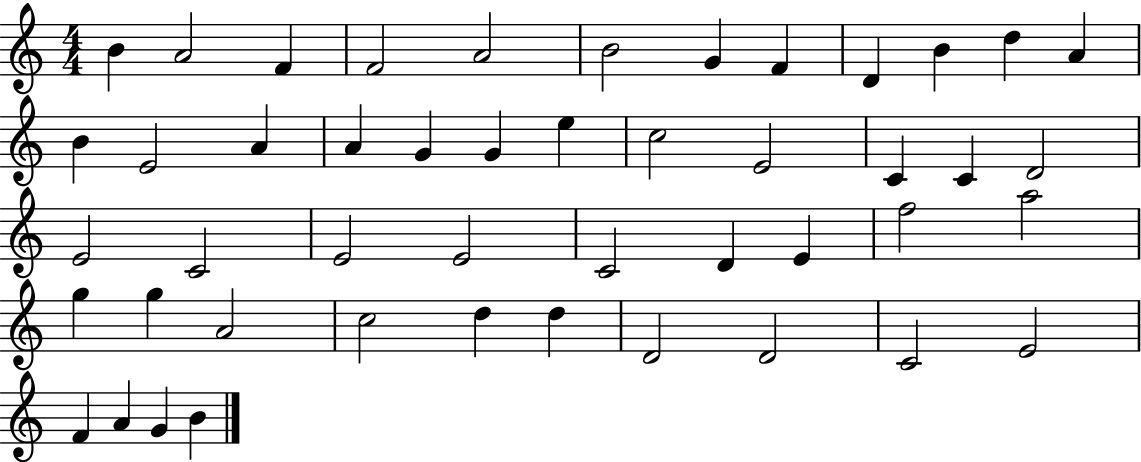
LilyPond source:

{
  \clef treble
  \numericTimeSignature
  \time 4/4
  \key c \major
  b'4 a'2 f'4 | f'2 a'2 | b'2 g'4 f'4 | d'4 b'4 d''4 a'4 | \break b'4 e'2 a'4 | a'4 g'4 g'4 e''4 | c''2 e'2 | c'4 c'4 d'2 | \break e'2 c'2 | e'2 e'2 | c'2 d'4 e'4 | f''2 a''2 | \break g''4 g''4 a'2 | c''2 d''4 d''4 | d'2 d'2 | c'2 e'2 | \break f'4 a'4 g'4 b'4 | \bar "|."
}